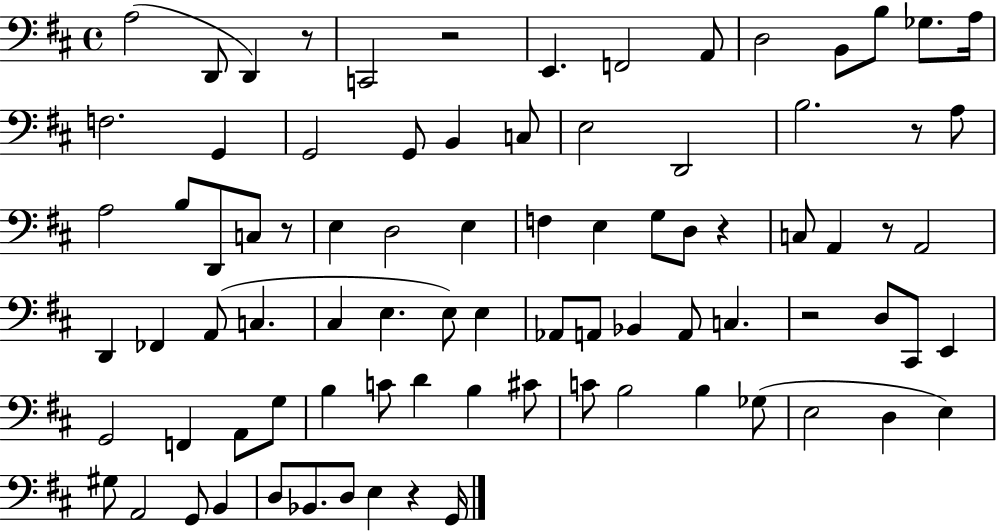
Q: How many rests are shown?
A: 8